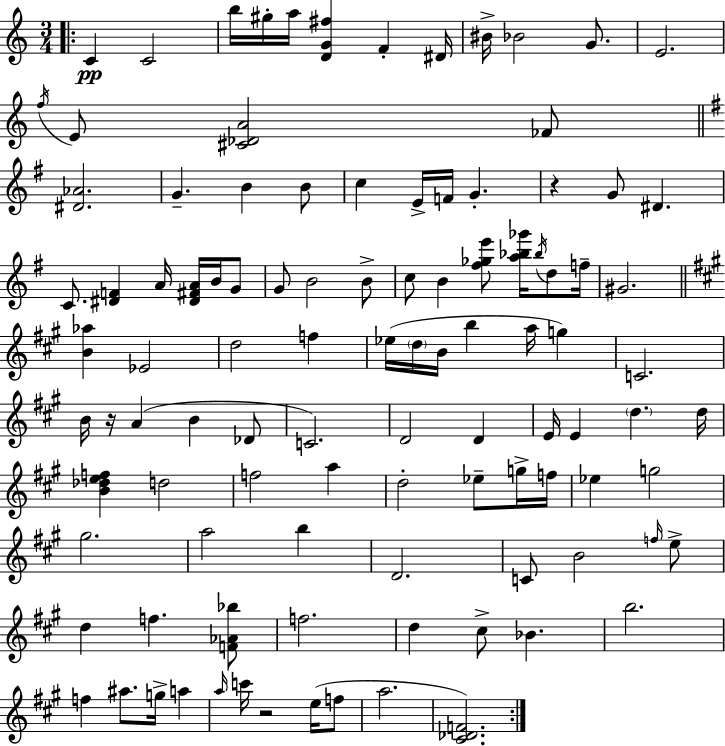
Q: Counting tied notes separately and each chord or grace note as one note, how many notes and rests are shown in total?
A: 104